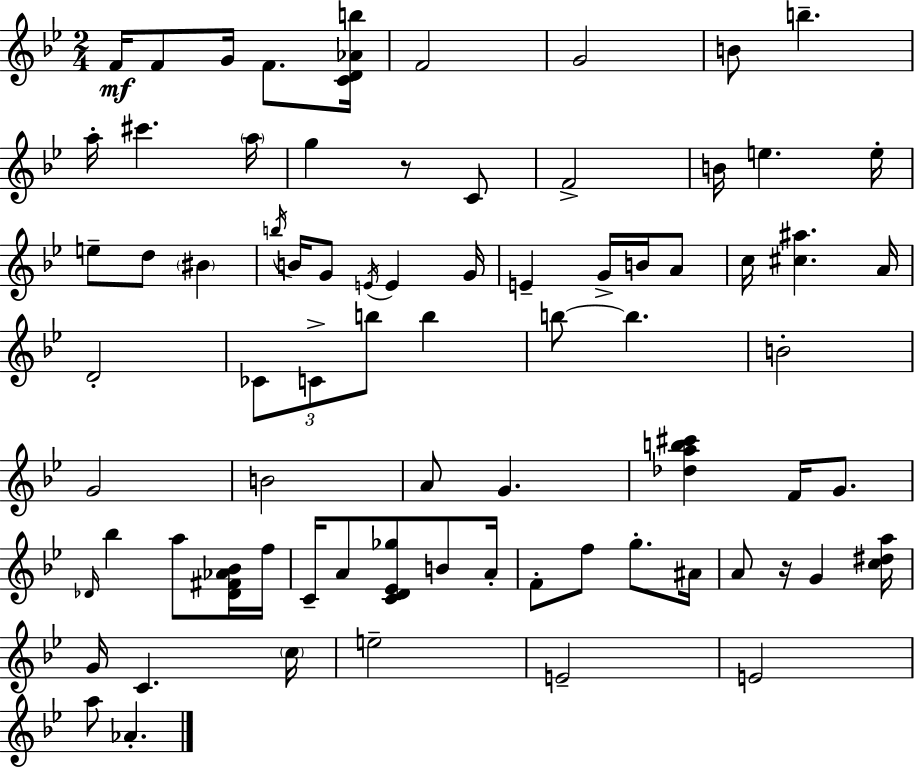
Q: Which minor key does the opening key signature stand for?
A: G minor